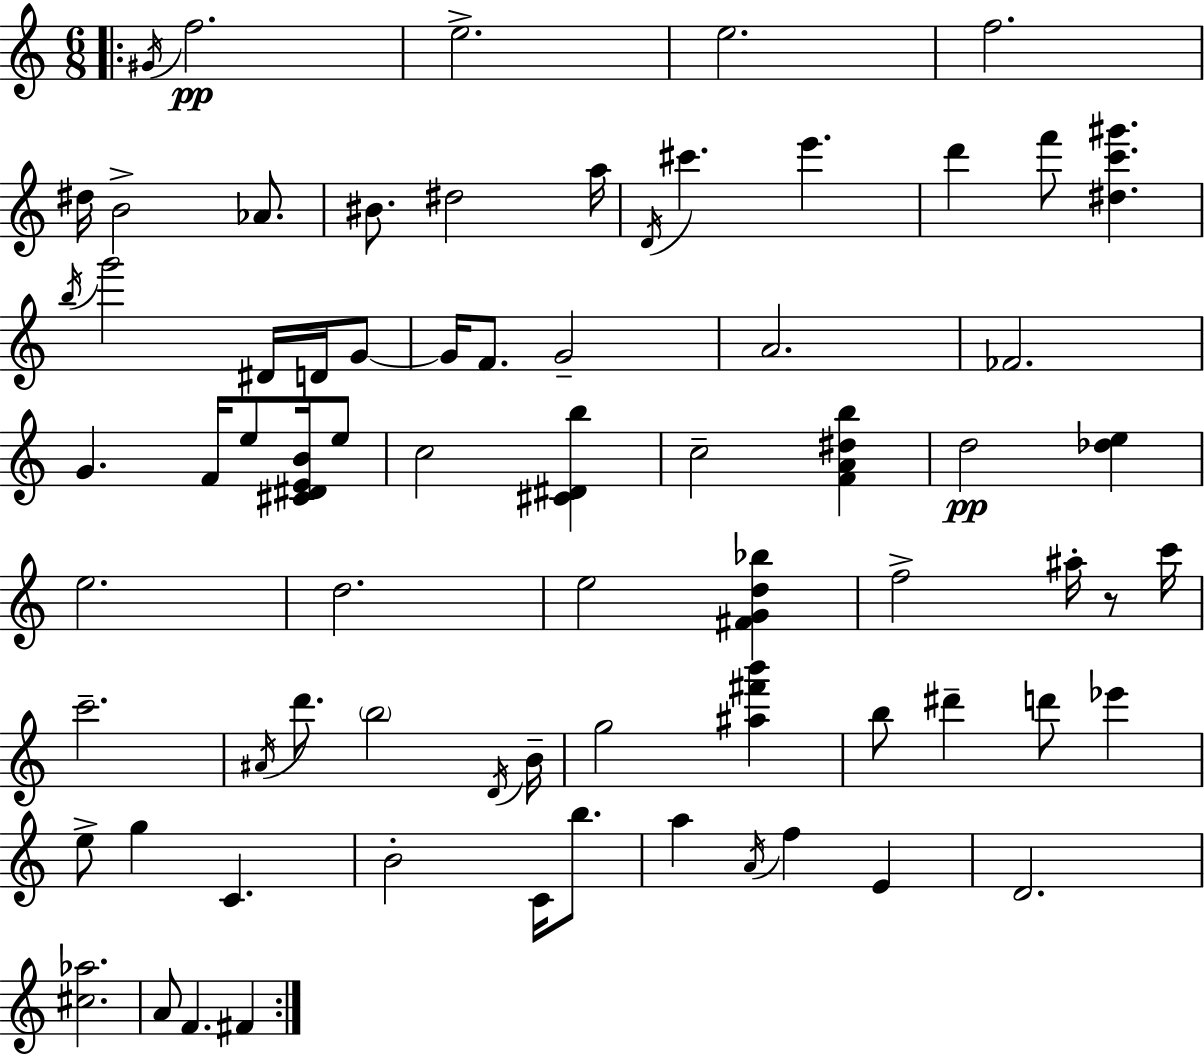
{G#4/s} F5/h. E5/h. E5/h. F5/h. D#5/s B4/h Ab4/e. B#4/e. D#5/h A5/s {D4/s} C#6/q. E6/q. D6/q F6/e [D#5,C6,G#6]/q. {B5/s} G6/h D#4/s D4/s G4/e G4/s F4/e. G4/h A4/h. Fb4/h. G4/q. F4/s E5/e [C#4,D#4,E4,B4]/s E5/e C5/h [C#4,D#4,B5]/q C5/h [F4,A4,D#5,B5]/q D5/h [Db5,E5]/q E5/h. D5/h. E5/h [F#4,G4,D5,Bb5]/q F5/h A#5/s R/e C6/s C6/h. {A#4/s} D6/e. B5/h {D4/s} B4/s G5/h [A#5,F#6,B6]/q B5/e D#6/q D6/e Eb6/q E5/e G5/q C4/q. B4/h C4/s B5/e. A5/q {A4/s} F5/q E4/q D4/h. [C#5,Ab5]/h. A4/e F4/q. F#4/q